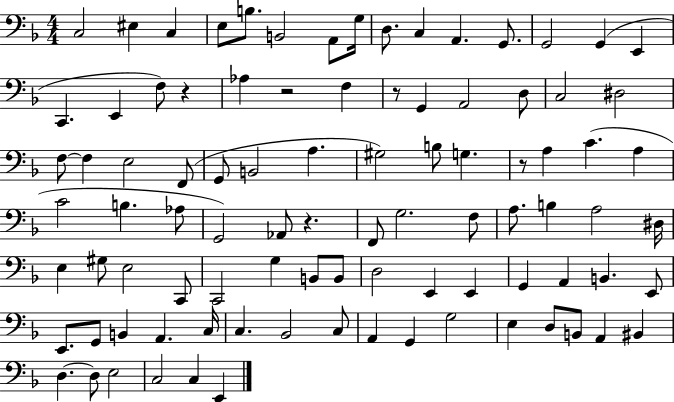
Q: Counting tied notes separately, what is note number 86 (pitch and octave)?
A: C3